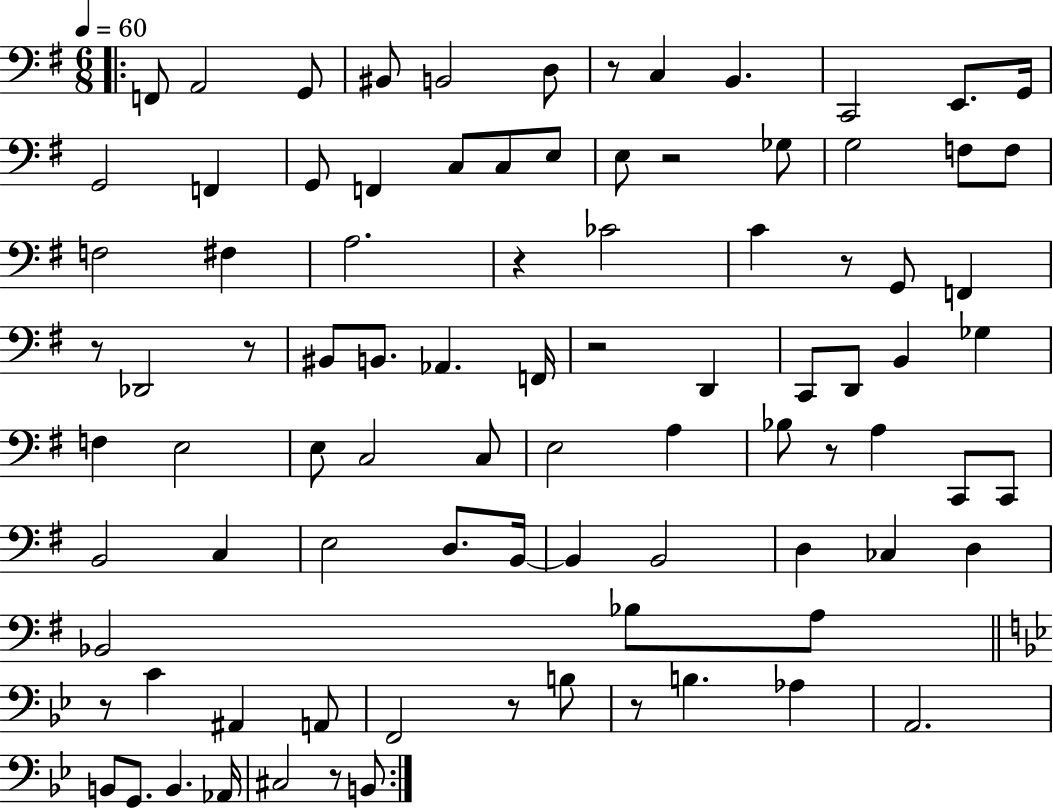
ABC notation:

X:1
T:
M:6/8
L:1/8
Q:1/4=60
K:G clef=bass
|: =F,, A,,4 G,, | ^B,, =B,,4 D, | z C,2 B,,3 | C,,4 E,,3/2 G,,/2 |
G,,4 =F,,2 | G,, =F,,2 C, C, E, | E, z4 _G, | G,4 =F, =F, |
=F,4 ^F,2 | A,6 | z2 _C4 | C2 z G,, =F,,2 |
z _D,,4 z | ^B,, =B,,3/2 _A,,3 =F,,/2 | z4 D,,2 | C,, D,, B,,2 _G,2 |
=F,2 E,4 | E, C,4 C, | E,4 A,2 | _B, z A,2 C,, C,, |
B,,4 C,2 | E,4 D,3/2 B,,/2- | B,,2 B,,4 | D,2 _C,2 D,2 |
_B,,4 _B, A, ||
K:Gm clef=bass
z C2 ^A,,2 =A,, | F,,4 z =B, | z =B,3 _A,2 | A,,6 |
=B,, G,,3/2 =B,,3 _A,,/2 | ^C,4 z =B,, :|